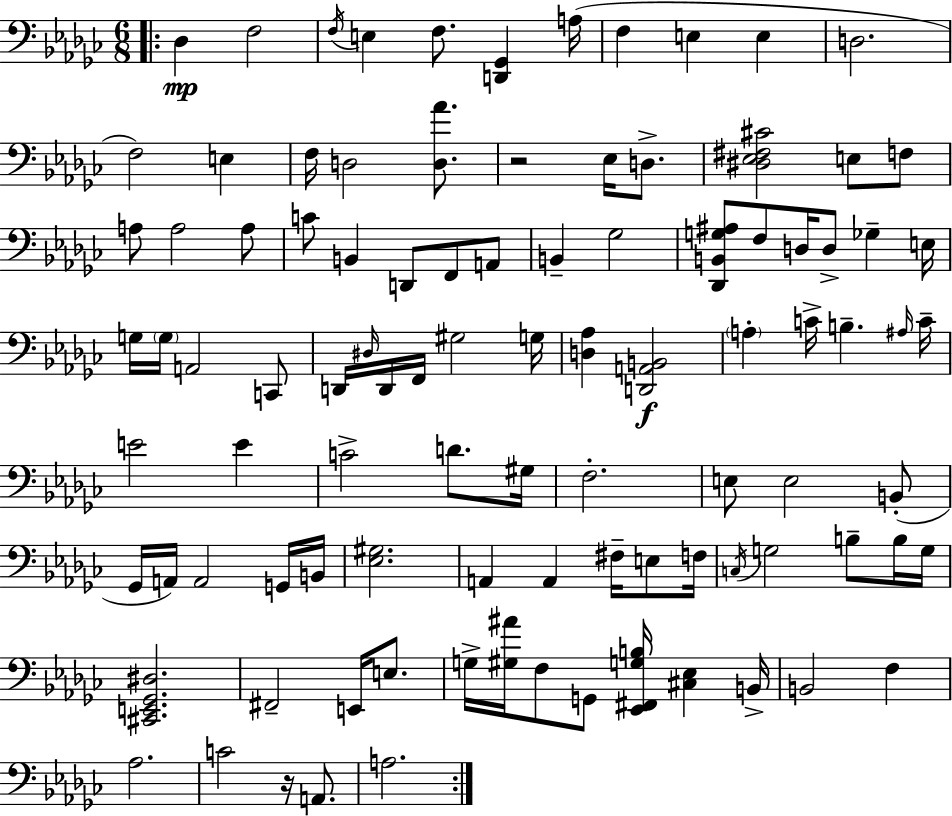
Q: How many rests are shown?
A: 2